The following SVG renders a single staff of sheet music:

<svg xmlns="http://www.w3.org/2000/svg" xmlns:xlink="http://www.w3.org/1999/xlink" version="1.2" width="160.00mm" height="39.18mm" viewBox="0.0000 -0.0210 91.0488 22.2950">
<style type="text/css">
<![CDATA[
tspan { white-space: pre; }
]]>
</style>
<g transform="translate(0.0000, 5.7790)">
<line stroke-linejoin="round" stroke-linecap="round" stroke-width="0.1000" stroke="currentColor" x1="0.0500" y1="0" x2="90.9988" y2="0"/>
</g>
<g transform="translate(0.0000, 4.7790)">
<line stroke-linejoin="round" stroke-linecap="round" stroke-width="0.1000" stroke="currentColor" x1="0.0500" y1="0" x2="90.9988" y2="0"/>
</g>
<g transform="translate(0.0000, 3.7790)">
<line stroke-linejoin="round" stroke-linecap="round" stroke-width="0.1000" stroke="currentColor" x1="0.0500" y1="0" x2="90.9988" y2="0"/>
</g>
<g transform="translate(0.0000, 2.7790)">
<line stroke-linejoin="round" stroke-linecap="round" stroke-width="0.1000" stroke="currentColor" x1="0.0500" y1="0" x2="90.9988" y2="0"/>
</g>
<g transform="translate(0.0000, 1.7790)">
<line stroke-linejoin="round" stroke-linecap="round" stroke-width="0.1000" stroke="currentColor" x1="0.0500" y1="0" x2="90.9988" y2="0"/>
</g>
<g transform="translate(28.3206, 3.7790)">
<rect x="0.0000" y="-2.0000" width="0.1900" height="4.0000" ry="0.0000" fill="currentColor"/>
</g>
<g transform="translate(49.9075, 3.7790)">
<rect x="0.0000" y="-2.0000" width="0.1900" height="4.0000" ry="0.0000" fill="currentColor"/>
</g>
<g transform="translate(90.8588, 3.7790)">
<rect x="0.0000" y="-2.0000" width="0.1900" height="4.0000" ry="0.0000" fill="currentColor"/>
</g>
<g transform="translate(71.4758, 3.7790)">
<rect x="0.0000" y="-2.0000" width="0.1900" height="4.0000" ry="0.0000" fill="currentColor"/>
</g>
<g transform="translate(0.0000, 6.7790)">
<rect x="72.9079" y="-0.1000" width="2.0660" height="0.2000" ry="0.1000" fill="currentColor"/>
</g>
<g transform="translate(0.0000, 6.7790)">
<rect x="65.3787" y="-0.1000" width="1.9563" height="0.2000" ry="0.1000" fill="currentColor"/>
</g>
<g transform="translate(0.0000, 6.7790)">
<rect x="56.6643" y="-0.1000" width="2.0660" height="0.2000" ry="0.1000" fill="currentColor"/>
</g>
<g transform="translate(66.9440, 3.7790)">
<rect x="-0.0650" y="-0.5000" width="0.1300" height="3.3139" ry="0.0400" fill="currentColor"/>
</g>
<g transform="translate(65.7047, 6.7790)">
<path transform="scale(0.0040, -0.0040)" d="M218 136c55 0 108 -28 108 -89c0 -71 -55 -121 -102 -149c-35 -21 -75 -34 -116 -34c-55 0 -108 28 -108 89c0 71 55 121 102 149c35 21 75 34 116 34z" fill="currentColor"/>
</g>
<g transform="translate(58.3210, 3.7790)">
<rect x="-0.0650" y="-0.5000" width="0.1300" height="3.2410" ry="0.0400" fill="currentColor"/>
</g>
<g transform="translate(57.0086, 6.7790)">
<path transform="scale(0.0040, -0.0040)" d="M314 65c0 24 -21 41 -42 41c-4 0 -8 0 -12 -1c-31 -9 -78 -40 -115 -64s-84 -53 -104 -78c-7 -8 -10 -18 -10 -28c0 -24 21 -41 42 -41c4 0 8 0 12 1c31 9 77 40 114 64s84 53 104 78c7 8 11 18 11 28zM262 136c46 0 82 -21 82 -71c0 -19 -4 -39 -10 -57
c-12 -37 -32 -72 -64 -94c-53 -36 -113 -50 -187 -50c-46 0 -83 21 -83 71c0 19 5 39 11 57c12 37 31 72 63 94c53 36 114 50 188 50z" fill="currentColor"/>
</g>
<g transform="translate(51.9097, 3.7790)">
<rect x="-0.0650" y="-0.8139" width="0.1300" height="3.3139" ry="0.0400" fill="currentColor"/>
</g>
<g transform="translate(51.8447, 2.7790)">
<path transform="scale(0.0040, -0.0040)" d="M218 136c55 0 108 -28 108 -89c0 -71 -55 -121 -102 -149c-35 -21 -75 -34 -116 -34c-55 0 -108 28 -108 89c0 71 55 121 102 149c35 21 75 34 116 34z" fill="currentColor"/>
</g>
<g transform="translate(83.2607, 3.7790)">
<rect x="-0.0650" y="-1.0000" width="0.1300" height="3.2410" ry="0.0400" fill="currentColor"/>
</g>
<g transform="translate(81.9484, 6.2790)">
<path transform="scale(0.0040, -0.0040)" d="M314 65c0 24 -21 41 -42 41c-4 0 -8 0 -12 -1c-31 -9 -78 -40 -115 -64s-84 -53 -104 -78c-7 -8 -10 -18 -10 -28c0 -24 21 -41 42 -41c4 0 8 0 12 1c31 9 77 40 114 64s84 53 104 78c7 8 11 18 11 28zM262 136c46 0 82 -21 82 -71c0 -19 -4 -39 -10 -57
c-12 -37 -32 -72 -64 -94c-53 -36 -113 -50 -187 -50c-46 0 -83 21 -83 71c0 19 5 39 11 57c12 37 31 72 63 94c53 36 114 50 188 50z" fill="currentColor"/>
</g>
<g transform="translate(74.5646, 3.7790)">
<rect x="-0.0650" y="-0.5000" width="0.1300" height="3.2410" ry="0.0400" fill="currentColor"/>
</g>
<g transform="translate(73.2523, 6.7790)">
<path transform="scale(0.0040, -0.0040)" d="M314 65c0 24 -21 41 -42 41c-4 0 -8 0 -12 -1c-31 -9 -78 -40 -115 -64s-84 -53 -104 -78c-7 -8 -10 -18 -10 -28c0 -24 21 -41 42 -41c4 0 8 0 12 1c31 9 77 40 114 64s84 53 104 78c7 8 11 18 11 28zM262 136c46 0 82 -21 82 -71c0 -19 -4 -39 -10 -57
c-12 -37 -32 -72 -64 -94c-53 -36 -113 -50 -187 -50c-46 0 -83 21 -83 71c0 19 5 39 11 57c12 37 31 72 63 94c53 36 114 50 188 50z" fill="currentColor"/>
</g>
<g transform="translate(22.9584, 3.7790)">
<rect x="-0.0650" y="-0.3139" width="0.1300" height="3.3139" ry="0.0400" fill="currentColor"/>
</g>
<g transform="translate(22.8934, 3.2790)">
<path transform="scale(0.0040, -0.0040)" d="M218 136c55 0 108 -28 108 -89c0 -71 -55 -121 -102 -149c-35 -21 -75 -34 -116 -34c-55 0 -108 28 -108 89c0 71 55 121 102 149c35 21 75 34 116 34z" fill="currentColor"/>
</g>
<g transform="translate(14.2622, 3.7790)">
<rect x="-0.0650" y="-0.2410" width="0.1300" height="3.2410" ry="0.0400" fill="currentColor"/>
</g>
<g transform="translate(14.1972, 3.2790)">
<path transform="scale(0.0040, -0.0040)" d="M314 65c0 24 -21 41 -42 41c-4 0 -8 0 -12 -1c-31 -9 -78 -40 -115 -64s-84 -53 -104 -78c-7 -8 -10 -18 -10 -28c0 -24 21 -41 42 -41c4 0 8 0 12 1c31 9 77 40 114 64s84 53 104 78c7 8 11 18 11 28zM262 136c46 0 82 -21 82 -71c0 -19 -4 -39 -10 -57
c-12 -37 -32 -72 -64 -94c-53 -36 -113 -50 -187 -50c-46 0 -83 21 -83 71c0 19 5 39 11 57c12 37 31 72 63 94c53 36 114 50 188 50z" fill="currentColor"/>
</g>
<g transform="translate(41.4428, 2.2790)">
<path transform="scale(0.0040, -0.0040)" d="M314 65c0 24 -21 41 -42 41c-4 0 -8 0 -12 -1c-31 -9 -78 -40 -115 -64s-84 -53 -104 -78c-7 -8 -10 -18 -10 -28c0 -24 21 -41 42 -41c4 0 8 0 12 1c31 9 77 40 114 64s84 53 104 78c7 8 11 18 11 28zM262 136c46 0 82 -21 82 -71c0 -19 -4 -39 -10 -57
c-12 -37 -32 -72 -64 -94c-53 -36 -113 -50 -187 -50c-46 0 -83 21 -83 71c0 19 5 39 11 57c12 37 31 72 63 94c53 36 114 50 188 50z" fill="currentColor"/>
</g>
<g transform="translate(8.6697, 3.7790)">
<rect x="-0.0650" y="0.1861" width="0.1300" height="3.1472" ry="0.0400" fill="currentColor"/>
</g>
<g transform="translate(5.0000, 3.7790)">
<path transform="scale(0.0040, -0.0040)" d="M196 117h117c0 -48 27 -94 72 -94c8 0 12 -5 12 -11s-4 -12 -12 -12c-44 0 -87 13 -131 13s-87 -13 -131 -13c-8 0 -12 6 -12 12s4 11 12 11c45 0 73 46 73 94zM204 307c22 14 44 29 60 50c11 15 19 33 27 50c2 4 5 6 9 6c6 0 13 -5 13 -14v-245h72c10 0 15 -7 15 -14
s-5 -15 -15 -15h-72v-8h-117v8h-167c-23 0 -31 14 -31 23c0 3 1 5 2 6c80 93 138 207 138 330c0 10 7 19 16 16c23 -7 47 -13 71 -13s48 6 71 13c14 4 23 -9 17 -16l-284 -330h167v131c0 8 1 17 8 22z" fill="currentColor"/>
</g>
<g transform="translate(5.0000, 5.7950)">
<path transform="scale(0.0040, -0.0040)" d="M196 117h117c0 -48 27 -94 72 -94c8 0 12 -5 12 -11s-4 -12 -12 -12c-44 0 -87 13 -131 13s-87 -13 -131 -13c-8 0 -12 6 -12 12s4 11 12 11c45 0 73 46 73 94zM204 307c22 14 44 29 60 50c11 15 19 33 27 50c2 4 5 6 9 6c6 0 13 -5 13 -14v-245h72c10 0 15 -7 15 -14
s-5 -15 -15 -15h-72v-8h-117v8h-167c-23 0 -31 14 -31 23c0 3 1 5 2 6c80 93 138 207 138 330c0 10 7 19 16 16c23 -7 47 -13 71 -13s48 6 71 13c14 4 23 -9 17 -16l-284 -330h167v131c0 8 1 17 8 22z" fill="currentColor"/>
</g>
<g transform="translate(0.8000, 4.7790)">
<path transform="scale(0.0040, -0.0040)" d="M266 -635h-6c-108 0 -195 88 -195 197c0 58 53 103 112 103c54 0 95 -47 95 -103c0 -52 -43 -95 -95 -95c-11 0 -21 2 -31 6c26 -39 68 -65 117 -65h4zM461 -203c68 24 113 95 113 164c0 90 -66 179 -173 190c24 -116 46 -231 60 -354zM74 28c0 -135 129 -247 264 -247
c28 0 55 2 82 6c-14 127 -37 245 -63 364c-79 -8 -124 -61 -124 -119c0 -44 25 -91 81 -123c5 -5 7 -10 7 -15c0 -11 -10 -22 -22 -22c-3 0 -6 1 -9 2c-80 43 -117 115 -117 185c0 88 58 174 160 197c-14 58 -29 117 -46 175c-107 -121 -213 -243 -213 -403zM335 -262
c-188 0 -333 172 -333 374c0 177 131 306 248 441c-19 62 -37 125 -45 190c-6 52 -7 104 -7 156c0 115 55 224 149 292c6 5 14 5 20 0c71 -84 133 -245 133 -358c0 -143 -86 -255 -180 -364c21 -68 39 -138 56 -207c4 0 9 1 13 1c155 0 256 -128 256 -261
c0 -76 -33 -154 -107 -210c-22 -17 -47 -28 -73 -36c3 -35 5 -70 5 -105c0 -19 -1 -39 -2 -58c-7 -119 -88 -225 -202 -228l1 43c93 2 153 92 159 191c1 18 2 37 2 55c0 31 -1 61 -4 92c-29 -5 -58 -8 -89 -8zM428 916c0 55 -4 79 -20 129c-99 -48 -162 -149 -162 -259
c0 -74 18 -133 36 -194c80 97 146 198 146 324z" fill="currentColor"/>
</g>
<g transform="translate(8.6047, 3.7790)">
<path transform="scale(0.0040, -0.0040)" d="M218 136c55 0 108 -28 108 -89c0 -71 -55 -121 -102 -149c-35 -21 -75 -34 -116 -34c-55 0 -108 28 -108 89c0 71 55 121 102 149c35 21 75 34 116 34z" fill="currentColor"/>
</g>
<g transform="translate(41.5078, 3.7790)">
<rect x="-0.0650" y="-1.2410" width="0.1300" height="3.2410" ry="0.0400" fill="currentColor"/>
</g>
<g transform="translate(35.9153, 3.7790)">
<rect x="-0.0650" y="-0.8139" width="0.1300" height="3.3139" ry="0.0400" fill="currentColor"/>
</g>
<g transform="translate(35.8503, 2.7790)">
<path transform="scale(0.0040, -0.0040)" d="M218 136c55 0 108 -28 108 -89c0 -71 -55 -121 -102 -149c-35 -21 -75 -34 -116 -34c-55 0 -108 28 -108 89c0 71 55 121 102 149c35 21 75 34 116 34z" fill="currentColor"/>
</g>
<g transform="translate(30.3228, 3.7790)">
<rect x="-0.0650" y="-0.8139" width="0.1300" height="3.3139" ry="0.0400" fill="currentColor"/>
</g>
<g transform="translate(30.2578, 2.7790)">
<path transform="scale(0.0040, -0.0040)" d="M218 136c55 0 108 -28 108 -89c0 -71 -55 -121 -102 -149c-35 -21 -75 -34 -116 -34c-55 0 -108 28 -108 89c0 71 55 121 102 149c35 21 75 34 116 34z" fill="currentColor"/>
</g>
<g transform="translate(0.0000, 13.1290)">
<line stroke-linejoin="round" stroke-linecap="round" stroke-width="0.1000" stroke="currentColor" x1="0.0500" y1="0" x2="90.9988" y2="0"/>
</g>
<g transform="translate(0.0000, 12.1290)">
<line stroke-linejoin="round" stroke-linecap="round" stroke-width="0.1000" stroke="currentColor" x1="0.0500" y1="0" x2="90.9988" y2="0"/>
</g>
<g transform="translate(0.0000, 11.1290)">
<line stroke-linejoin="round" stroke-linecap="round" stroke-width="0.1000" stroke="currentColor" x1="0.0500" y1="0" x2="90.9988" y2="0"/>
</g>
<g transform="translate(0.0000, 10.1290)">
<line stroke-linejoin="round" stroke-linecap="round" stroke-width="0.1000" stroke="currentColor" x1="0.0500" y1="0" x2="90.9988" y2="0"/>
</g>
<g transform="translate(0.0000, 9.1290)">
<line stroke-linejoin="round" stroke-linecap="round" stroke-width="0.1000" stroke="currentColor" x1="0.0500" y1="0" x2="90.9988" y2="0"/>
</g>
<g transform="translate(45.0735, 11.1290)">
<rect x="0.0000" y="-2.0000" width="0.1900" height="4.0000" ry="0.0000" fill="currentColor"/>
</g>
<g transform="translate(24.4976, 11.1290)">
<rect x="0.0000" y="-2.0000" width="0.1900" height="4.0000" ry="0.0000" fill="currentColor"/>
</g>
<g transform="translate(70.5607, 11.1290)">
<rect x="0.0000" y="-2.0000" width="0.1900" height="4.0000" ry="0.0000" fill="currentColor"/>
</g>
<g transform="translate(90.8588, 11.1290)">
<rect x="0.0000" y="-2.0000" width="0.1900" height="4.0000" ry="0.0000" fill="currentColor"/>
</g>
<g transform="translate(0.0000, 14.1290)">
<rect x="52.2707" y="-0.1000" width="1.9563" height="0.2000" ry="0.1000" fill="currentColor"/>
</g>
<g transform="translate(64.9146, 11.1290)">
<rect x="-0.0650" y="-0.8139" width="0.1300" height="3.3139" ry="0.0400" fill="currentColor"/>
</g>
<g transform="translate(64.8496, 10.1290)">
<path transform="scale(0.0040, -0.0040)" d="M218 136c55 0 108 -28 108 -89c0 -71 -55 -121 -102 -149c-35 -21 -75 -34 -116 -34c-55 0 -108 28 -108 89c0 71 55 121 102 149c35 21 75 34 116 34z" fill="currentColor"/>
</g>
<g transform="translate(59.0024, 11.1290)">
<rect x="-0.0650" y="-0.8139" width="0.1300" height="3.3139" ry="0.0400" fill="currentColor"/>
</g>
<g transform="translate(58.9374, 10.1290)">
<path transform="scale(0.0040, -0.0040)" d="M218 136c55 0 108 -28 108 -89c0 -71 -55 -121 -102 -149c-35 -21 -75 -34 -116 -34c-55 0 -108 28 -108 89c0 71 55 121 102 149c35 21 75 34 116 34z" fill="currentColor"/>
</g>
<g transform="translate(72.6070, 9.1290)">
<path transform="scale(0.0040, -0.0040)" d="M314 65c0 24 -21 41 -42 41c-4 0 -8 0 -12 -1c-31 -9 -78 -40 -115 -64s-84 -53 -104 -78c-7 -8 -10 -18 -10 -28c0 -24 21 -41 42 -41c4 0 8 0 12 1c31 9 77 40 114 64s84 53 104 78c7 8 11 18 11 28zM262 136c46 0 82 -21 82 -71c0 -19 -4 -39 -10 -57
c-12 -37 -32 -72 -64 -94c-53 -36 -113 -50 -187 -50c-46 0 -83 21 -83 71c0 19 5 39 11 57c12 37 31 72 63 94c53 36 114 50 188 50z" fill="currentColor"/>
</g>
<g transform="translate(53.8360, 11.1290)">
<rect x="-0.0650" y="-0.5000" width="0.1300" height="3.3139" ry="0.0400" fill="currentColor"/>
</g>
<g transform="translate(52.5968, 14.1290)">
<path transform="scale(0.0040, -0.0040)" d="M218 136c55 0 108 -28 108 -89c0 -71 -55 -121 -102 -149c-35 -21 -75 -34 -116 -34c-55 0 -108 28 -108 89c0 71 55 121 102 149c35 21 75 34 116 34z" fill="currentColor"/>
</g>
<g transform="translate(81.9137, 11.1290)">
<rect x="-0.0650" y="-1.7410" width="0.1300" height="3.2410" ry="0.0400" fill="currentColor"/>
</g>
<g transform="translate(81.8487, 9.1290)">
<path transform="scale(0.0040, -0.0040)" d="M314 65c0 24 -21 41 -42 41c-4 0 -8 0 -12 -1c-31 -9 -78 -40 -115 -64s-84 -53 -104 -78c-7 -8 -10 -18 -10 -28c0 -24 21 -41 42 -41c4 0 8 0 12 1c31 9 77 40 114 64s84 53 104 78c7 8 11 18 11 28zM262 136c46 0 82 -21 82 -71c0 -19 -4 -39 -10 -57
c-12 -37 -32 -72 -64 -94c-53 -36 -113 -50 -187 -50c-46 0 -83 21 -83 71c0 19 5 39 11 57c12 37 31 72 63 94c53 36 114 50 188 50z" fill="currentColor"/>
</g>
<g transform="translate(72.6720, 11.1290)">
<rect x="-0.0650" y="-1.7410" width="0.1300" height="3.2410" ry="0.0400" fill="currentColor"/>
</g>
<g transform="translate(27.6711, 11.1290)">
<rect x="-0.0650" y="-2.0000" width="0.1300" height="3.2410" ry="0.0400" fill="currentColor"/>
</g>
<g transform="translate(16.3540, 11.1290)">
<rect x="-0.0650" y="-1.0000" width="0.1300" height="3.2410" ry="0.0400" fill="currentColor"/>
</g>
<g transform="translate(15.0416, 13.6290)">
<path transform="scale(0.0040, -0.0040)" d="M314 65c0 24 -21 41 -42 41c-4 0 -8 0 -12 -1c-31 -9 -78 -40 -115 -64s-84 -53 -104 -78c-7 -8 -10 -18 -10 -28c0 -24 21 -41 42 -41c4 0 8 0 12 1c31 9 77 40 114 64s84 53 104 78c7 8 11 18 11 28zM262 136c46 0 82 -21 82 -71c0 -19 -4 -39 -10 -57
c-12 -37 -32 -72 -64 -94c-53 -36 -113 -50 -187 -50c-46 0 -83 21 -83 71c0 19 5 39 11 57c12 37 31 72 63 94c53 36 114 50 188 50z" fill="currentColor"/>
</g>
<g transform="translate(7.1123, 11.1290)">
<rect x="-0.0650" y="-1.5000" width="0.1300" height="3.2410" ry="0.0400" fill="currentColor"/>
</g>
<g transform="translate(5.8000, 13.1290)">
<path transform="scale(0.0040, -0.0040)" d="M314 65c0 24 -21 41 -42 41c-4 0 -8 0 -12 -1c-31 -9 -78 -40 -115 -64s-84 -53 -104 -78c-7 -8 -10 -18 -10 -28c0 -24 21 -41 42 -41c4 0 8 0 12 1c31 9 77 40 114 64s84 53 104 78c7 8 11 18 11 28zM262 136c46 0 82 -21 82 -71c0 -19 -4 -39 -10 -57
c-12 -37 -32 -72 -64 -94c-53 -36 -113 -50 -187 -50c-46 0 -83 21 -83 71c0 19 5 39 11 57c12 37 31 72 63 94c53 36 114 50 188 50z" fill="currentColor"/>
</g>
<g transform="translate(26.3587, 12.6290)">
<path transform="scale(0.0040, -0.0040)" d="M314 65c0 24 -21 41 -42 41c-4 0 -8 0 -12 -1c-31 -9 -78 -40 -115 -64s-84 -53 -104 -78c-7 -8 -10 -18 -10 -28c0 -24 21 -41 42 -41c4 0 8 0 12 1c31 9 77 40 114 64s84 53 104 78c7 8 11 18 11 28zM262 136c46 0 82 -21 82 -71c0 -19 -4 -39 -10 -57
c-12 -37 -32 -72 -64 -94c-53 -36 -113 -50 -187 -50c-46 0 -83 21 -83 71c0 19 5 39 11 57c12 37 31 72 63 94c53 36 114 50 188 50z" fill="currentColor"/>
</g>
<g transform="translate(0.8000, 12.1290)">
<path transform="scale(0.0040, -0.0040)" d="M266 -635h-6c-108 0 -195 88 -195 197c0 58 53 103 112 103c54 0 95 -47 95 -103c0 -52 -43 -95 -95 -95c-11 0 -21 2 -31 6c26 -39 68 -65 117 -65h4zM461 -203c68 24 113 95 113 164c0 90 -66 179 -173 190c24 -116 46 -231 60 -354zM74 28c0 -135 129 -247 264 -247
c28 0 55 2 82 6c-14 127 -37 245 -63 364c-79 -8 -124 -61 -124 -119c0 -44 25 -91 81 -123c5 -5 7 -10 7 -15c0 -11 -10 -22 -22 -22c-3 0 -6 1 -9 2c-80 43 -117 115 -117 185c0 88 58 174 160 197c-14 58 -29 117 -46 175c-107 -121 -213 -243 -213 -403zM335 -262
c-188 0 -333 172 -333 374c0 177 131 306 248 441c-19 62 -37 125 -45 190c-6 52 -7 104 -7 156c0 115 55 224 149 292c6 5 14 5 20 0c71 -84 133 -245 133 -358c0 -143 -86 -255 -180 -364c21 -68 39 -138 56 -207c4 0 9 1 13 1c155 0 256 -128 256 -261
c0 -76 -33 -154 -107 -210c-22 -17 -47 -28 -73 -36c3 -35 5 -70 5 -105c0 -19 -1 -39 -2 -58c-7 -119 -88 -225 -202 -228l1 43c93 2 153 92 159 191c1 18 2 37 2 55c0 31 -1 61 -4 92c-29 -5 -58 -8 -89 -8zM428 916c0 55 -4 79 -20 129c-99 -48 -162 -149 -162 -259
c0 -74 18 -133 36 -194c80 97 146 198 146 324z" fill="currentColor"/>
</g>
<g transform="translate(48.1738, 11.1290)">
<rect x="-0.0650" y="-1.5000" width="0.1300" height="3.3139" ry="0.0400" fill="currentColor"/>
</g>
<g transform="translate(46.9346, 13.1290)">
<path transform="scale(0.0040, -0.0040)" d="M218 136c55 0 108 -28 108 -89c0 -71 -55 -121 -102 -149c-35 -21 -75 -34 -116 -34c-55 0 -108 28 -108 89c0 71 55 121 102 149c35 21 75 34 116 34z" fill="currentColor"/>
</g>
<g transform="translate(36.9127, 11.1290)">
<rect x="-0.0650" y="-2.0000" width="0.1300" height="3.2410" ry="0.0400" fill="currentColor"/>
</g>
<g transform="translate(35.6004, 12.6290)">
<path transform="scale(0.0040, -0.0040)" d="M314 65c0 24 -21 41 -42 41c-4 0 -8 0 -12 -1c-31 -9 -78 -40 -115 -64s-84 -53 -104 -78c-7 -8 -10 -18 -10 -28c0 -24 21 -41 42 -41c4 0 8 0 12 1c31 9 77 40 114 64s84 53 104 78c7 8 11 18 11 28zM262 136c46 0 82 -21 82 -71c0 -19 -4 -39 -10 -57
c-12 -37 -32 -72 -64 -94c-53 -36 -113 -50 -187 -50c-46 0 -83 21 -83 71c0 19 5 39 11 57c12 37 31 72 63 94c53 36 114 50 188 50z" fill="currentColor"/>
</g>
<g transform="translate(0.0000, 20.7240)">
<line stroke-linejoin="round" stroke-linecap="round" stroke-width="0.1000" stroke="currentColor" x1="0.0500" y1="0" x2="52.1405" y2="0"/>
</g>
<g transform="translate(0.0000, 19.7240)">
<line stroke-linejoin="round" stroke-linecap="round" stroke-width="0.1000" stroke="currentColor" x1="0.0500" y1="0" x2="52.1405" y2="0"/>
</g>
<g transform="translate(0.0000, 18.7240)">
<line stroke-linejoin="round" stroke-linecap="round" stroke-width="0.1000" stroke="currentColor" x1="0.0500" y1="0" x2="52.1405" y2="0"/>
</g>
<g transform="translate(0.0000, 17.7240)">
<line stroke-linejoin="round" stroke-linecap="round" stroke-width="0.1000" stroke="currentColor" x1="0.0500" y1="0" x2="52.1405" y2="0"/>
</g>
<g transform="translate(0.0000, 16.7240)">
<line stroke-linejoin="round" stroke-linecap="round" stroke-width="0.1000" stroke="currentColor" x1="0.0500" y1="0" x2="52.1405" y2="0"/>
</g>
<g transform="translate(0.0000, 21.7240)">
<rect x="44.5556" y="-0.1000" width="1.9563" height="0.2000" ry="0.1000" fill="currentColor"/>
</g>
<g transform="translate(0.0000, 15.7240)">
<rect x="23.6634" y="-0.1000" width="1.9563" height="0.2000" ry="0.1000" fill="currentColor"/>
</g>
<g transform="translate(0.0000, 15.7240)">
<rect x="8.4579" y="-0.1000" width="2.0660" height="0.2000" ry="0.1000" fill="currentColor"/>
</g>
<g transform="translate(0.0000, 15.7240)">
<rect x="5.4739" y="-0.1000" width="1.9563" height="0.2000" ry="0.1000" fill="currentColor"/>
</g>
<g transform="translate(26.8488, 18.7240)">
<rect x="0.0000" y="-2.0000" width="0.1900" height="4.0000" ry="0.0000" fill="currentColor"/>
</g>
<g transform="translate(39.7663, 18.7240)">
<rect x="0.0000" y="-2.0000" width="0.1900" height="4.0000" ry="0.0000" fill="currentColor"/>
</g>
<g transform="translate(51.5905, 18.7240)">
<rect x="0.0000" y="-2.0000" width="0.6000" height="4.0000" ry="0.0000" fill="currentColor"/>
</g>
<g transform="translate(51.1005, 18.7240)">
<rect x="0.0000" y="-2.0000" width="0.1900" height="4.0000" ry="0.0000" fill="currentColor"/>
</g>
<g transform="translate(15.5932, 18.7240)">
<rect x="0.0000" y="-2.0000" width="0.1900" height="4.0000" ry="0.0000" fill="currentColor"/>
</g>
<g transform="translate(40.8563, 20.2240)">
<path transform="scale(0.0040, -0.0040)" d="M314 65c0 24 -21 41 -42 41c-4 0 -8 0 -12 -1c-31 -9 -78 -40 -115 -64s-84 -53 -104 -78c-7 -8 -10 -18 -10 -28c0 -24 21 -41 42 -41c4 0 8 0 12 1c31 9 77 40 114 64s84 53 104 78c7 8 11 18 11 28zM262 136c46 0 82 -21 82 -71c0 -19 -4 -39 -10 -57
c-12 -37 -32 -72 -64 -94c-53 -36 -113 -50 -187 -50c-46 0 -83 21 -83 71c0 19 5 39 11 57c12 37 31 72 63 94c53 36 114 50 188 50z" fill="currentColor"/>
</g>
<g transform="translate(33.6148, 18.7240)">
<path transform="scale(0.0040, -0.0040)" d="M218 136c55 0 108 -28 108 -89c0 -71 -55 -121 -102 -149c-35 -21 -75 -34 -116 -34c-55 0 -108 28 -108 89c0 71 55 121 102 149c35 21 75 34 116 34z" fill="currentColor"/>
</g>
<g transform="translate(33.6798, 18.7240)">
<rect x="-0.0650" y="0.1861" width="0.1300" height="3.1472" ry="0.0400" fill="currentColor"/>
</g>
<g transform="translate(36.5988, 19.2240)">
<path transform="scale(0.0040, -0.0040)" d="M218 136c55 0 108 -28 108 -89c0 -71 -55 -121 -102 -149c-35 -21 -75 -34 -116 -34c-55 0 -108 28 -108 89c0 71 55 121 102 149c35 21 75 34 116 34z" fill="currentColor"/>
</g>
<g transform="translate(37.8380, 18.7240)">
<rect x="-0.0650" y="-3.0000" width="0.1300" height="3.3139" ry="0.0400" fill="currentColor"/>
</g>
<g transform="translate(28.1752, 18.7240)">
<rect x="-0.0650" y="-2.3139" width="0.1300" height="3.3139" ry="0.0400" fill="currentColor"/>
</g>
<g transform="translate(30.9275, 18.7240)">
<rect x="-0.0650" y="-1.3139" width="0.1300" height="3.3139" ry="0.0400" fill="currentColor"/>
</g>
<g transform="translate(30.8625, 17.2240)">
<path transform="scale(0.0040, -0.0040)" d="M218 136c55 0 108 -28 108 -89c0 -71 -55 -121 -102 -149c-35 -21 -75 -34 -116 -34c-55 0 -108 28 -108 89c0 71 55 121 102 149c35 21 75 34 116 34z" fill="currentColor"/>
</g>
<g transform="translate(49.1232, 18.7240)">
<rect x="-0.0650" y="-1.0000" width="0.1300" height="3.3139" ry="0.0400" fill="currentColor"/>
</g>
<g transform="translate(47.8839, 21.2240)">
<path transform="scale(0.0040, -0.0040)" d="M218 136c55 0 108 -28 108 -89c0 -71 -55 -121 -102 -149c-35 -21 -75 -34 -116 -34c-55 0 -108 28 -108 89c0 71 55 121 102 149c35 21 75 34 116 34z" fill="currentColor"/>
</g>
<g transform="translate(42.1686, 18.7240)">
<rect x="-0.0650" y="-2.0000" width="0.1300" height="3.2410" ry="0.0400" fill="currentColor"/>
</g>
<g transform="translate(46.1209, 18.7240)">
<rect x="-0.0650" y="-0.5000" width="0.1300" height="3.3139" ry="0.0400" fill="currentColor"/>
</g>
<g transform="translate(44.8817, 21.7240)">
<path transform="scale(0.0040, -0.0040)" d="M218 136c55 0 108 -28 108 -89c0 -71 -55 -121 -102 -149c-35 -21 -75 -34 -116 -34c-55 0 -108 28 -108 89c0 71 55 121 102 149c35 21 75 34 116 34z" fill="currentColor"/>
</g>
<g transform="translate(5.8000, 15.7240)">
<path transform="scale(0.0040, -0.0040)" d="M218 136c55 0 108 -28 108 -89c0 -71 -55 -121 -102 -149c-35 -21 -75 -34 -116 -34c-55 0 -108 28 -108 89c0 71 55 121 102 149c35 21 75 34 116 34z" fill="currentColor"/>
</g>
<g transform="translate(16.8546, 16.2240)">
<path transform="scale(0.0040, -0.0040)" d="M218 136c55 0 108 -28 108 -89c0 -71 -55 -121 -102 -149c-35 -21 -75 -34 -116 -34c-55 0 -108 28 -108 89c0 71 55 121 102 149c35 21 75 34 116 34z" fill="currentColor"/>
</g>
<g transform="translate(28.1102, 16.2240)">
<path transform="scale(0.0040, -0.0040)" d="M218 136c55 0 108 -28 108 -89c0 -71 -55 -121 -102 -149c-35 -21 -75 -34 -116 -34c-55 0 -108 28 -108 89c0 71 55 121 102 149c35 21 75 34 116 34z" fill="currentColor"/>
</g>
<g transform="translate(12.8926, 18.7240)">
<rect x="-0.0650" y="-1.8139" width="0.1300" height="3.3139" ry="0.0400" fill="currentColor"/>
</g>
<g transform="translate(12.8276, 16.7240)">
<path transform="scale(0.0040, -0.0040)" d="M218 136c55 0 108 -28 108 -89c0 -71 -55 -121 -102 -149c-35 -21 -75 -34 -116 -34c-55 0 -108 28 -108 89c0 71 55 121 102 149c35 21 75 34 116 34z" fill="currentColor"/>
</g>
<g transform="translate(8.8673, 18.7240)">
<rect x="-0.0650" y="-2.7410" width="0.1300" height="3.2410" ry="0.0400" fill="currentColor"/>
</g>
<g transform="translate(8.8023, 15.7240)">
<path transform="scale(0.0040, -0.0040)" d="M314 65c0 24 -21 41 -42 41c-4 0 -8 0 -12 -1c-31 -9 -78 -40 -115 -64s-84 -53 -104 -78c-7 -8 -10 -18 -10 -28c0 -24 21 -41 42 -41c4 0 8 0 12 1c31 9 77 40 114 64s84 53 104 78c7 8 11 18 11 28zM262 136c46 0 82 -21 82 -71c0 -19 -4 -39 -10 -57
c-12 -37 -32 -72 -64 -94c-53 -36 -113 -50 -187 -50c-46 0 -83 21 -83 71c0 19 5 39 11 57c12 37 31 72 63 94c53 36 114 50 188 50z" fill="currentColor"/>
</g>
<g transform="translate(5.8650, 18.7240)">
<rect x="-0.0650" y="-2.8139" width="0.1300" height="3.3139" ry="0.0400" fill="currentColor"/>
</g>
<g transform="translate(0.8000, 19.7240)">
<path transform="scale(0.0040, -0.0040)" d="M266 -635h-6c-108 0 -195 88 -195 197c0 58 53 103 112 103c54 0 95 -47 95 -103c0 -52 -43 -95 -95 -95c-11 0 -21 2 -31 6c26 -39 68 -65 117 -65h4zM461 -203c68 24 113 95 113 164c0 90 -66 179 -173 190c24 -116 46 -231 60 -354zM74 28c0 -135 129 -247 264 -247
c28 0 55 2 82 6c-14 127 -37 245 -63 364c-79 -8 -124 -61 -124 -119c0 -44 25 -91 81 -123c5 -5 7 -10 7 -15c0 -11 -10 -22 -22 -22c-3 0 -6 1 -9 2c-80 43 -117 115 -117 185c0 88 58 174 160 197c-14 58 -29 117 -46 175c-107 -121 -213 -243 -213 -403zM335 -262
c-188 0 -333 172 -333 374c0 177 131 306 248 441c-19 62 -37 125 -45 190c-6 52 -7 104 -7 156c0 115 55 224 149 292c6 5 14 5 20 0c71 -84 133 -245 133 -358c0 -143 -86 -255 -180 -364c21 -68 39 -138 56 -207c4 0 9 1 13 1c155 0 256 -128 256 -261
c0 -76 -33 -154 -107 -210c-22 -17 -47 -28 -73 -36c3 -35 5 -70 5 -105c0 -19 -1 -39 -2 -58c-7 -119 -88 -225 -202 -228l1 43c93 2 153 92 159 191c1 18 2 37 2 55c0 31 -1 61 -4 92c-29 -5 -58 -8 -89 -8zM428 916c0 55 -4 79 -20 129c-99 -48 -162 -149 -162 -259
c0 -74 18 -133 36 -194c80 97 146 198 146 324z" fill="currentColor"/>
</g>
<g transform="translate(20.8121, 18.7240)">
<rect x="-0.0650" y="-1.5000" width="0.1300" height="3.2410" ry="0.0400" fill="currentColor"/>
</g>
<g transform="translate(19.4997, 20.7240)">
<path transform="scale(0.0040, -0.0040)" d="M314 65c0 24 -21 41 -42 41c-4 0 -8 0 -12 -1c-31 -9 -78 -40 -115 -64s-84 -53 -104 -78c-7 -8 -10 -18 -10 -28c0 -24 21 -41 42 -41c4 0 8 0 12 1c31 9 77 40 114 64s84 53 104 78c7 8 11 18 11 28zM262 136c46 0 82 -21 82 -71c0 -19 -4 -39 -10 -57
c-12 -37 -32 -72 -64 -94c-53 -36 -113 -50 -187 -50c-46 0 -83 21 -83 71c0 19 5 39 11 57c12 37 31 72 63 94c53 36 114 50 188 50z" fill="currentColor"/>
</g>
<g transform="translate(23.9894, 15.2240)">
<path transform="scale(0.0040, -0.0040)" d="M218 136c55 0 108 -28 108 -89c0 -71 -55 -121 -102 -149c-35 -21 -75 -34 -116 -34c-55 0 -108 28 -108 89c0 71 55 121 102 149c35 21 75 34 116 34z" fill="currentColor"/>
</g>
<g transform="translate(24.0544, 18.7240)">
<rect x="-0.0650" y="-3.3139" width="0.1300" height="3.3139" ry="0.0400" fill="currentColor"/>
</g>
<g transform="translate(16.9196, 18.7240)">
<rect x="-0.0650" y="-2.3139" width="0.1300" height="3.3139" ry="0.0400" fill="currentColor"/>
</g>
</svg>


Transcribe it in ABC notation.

X:1
T:
M:4/4
L:1/8
K:C
B2 c4 c2 | d2 d2 e4 | d2 C4 C2 | C4 D4 |
E4 D4 | F4 F4 | E2 C2 d2 d2 | f4 f4 |
a2 a4 f2 | g2 E4 b2 | g2 e2 B2 A2 | F4 C2 D2 |]